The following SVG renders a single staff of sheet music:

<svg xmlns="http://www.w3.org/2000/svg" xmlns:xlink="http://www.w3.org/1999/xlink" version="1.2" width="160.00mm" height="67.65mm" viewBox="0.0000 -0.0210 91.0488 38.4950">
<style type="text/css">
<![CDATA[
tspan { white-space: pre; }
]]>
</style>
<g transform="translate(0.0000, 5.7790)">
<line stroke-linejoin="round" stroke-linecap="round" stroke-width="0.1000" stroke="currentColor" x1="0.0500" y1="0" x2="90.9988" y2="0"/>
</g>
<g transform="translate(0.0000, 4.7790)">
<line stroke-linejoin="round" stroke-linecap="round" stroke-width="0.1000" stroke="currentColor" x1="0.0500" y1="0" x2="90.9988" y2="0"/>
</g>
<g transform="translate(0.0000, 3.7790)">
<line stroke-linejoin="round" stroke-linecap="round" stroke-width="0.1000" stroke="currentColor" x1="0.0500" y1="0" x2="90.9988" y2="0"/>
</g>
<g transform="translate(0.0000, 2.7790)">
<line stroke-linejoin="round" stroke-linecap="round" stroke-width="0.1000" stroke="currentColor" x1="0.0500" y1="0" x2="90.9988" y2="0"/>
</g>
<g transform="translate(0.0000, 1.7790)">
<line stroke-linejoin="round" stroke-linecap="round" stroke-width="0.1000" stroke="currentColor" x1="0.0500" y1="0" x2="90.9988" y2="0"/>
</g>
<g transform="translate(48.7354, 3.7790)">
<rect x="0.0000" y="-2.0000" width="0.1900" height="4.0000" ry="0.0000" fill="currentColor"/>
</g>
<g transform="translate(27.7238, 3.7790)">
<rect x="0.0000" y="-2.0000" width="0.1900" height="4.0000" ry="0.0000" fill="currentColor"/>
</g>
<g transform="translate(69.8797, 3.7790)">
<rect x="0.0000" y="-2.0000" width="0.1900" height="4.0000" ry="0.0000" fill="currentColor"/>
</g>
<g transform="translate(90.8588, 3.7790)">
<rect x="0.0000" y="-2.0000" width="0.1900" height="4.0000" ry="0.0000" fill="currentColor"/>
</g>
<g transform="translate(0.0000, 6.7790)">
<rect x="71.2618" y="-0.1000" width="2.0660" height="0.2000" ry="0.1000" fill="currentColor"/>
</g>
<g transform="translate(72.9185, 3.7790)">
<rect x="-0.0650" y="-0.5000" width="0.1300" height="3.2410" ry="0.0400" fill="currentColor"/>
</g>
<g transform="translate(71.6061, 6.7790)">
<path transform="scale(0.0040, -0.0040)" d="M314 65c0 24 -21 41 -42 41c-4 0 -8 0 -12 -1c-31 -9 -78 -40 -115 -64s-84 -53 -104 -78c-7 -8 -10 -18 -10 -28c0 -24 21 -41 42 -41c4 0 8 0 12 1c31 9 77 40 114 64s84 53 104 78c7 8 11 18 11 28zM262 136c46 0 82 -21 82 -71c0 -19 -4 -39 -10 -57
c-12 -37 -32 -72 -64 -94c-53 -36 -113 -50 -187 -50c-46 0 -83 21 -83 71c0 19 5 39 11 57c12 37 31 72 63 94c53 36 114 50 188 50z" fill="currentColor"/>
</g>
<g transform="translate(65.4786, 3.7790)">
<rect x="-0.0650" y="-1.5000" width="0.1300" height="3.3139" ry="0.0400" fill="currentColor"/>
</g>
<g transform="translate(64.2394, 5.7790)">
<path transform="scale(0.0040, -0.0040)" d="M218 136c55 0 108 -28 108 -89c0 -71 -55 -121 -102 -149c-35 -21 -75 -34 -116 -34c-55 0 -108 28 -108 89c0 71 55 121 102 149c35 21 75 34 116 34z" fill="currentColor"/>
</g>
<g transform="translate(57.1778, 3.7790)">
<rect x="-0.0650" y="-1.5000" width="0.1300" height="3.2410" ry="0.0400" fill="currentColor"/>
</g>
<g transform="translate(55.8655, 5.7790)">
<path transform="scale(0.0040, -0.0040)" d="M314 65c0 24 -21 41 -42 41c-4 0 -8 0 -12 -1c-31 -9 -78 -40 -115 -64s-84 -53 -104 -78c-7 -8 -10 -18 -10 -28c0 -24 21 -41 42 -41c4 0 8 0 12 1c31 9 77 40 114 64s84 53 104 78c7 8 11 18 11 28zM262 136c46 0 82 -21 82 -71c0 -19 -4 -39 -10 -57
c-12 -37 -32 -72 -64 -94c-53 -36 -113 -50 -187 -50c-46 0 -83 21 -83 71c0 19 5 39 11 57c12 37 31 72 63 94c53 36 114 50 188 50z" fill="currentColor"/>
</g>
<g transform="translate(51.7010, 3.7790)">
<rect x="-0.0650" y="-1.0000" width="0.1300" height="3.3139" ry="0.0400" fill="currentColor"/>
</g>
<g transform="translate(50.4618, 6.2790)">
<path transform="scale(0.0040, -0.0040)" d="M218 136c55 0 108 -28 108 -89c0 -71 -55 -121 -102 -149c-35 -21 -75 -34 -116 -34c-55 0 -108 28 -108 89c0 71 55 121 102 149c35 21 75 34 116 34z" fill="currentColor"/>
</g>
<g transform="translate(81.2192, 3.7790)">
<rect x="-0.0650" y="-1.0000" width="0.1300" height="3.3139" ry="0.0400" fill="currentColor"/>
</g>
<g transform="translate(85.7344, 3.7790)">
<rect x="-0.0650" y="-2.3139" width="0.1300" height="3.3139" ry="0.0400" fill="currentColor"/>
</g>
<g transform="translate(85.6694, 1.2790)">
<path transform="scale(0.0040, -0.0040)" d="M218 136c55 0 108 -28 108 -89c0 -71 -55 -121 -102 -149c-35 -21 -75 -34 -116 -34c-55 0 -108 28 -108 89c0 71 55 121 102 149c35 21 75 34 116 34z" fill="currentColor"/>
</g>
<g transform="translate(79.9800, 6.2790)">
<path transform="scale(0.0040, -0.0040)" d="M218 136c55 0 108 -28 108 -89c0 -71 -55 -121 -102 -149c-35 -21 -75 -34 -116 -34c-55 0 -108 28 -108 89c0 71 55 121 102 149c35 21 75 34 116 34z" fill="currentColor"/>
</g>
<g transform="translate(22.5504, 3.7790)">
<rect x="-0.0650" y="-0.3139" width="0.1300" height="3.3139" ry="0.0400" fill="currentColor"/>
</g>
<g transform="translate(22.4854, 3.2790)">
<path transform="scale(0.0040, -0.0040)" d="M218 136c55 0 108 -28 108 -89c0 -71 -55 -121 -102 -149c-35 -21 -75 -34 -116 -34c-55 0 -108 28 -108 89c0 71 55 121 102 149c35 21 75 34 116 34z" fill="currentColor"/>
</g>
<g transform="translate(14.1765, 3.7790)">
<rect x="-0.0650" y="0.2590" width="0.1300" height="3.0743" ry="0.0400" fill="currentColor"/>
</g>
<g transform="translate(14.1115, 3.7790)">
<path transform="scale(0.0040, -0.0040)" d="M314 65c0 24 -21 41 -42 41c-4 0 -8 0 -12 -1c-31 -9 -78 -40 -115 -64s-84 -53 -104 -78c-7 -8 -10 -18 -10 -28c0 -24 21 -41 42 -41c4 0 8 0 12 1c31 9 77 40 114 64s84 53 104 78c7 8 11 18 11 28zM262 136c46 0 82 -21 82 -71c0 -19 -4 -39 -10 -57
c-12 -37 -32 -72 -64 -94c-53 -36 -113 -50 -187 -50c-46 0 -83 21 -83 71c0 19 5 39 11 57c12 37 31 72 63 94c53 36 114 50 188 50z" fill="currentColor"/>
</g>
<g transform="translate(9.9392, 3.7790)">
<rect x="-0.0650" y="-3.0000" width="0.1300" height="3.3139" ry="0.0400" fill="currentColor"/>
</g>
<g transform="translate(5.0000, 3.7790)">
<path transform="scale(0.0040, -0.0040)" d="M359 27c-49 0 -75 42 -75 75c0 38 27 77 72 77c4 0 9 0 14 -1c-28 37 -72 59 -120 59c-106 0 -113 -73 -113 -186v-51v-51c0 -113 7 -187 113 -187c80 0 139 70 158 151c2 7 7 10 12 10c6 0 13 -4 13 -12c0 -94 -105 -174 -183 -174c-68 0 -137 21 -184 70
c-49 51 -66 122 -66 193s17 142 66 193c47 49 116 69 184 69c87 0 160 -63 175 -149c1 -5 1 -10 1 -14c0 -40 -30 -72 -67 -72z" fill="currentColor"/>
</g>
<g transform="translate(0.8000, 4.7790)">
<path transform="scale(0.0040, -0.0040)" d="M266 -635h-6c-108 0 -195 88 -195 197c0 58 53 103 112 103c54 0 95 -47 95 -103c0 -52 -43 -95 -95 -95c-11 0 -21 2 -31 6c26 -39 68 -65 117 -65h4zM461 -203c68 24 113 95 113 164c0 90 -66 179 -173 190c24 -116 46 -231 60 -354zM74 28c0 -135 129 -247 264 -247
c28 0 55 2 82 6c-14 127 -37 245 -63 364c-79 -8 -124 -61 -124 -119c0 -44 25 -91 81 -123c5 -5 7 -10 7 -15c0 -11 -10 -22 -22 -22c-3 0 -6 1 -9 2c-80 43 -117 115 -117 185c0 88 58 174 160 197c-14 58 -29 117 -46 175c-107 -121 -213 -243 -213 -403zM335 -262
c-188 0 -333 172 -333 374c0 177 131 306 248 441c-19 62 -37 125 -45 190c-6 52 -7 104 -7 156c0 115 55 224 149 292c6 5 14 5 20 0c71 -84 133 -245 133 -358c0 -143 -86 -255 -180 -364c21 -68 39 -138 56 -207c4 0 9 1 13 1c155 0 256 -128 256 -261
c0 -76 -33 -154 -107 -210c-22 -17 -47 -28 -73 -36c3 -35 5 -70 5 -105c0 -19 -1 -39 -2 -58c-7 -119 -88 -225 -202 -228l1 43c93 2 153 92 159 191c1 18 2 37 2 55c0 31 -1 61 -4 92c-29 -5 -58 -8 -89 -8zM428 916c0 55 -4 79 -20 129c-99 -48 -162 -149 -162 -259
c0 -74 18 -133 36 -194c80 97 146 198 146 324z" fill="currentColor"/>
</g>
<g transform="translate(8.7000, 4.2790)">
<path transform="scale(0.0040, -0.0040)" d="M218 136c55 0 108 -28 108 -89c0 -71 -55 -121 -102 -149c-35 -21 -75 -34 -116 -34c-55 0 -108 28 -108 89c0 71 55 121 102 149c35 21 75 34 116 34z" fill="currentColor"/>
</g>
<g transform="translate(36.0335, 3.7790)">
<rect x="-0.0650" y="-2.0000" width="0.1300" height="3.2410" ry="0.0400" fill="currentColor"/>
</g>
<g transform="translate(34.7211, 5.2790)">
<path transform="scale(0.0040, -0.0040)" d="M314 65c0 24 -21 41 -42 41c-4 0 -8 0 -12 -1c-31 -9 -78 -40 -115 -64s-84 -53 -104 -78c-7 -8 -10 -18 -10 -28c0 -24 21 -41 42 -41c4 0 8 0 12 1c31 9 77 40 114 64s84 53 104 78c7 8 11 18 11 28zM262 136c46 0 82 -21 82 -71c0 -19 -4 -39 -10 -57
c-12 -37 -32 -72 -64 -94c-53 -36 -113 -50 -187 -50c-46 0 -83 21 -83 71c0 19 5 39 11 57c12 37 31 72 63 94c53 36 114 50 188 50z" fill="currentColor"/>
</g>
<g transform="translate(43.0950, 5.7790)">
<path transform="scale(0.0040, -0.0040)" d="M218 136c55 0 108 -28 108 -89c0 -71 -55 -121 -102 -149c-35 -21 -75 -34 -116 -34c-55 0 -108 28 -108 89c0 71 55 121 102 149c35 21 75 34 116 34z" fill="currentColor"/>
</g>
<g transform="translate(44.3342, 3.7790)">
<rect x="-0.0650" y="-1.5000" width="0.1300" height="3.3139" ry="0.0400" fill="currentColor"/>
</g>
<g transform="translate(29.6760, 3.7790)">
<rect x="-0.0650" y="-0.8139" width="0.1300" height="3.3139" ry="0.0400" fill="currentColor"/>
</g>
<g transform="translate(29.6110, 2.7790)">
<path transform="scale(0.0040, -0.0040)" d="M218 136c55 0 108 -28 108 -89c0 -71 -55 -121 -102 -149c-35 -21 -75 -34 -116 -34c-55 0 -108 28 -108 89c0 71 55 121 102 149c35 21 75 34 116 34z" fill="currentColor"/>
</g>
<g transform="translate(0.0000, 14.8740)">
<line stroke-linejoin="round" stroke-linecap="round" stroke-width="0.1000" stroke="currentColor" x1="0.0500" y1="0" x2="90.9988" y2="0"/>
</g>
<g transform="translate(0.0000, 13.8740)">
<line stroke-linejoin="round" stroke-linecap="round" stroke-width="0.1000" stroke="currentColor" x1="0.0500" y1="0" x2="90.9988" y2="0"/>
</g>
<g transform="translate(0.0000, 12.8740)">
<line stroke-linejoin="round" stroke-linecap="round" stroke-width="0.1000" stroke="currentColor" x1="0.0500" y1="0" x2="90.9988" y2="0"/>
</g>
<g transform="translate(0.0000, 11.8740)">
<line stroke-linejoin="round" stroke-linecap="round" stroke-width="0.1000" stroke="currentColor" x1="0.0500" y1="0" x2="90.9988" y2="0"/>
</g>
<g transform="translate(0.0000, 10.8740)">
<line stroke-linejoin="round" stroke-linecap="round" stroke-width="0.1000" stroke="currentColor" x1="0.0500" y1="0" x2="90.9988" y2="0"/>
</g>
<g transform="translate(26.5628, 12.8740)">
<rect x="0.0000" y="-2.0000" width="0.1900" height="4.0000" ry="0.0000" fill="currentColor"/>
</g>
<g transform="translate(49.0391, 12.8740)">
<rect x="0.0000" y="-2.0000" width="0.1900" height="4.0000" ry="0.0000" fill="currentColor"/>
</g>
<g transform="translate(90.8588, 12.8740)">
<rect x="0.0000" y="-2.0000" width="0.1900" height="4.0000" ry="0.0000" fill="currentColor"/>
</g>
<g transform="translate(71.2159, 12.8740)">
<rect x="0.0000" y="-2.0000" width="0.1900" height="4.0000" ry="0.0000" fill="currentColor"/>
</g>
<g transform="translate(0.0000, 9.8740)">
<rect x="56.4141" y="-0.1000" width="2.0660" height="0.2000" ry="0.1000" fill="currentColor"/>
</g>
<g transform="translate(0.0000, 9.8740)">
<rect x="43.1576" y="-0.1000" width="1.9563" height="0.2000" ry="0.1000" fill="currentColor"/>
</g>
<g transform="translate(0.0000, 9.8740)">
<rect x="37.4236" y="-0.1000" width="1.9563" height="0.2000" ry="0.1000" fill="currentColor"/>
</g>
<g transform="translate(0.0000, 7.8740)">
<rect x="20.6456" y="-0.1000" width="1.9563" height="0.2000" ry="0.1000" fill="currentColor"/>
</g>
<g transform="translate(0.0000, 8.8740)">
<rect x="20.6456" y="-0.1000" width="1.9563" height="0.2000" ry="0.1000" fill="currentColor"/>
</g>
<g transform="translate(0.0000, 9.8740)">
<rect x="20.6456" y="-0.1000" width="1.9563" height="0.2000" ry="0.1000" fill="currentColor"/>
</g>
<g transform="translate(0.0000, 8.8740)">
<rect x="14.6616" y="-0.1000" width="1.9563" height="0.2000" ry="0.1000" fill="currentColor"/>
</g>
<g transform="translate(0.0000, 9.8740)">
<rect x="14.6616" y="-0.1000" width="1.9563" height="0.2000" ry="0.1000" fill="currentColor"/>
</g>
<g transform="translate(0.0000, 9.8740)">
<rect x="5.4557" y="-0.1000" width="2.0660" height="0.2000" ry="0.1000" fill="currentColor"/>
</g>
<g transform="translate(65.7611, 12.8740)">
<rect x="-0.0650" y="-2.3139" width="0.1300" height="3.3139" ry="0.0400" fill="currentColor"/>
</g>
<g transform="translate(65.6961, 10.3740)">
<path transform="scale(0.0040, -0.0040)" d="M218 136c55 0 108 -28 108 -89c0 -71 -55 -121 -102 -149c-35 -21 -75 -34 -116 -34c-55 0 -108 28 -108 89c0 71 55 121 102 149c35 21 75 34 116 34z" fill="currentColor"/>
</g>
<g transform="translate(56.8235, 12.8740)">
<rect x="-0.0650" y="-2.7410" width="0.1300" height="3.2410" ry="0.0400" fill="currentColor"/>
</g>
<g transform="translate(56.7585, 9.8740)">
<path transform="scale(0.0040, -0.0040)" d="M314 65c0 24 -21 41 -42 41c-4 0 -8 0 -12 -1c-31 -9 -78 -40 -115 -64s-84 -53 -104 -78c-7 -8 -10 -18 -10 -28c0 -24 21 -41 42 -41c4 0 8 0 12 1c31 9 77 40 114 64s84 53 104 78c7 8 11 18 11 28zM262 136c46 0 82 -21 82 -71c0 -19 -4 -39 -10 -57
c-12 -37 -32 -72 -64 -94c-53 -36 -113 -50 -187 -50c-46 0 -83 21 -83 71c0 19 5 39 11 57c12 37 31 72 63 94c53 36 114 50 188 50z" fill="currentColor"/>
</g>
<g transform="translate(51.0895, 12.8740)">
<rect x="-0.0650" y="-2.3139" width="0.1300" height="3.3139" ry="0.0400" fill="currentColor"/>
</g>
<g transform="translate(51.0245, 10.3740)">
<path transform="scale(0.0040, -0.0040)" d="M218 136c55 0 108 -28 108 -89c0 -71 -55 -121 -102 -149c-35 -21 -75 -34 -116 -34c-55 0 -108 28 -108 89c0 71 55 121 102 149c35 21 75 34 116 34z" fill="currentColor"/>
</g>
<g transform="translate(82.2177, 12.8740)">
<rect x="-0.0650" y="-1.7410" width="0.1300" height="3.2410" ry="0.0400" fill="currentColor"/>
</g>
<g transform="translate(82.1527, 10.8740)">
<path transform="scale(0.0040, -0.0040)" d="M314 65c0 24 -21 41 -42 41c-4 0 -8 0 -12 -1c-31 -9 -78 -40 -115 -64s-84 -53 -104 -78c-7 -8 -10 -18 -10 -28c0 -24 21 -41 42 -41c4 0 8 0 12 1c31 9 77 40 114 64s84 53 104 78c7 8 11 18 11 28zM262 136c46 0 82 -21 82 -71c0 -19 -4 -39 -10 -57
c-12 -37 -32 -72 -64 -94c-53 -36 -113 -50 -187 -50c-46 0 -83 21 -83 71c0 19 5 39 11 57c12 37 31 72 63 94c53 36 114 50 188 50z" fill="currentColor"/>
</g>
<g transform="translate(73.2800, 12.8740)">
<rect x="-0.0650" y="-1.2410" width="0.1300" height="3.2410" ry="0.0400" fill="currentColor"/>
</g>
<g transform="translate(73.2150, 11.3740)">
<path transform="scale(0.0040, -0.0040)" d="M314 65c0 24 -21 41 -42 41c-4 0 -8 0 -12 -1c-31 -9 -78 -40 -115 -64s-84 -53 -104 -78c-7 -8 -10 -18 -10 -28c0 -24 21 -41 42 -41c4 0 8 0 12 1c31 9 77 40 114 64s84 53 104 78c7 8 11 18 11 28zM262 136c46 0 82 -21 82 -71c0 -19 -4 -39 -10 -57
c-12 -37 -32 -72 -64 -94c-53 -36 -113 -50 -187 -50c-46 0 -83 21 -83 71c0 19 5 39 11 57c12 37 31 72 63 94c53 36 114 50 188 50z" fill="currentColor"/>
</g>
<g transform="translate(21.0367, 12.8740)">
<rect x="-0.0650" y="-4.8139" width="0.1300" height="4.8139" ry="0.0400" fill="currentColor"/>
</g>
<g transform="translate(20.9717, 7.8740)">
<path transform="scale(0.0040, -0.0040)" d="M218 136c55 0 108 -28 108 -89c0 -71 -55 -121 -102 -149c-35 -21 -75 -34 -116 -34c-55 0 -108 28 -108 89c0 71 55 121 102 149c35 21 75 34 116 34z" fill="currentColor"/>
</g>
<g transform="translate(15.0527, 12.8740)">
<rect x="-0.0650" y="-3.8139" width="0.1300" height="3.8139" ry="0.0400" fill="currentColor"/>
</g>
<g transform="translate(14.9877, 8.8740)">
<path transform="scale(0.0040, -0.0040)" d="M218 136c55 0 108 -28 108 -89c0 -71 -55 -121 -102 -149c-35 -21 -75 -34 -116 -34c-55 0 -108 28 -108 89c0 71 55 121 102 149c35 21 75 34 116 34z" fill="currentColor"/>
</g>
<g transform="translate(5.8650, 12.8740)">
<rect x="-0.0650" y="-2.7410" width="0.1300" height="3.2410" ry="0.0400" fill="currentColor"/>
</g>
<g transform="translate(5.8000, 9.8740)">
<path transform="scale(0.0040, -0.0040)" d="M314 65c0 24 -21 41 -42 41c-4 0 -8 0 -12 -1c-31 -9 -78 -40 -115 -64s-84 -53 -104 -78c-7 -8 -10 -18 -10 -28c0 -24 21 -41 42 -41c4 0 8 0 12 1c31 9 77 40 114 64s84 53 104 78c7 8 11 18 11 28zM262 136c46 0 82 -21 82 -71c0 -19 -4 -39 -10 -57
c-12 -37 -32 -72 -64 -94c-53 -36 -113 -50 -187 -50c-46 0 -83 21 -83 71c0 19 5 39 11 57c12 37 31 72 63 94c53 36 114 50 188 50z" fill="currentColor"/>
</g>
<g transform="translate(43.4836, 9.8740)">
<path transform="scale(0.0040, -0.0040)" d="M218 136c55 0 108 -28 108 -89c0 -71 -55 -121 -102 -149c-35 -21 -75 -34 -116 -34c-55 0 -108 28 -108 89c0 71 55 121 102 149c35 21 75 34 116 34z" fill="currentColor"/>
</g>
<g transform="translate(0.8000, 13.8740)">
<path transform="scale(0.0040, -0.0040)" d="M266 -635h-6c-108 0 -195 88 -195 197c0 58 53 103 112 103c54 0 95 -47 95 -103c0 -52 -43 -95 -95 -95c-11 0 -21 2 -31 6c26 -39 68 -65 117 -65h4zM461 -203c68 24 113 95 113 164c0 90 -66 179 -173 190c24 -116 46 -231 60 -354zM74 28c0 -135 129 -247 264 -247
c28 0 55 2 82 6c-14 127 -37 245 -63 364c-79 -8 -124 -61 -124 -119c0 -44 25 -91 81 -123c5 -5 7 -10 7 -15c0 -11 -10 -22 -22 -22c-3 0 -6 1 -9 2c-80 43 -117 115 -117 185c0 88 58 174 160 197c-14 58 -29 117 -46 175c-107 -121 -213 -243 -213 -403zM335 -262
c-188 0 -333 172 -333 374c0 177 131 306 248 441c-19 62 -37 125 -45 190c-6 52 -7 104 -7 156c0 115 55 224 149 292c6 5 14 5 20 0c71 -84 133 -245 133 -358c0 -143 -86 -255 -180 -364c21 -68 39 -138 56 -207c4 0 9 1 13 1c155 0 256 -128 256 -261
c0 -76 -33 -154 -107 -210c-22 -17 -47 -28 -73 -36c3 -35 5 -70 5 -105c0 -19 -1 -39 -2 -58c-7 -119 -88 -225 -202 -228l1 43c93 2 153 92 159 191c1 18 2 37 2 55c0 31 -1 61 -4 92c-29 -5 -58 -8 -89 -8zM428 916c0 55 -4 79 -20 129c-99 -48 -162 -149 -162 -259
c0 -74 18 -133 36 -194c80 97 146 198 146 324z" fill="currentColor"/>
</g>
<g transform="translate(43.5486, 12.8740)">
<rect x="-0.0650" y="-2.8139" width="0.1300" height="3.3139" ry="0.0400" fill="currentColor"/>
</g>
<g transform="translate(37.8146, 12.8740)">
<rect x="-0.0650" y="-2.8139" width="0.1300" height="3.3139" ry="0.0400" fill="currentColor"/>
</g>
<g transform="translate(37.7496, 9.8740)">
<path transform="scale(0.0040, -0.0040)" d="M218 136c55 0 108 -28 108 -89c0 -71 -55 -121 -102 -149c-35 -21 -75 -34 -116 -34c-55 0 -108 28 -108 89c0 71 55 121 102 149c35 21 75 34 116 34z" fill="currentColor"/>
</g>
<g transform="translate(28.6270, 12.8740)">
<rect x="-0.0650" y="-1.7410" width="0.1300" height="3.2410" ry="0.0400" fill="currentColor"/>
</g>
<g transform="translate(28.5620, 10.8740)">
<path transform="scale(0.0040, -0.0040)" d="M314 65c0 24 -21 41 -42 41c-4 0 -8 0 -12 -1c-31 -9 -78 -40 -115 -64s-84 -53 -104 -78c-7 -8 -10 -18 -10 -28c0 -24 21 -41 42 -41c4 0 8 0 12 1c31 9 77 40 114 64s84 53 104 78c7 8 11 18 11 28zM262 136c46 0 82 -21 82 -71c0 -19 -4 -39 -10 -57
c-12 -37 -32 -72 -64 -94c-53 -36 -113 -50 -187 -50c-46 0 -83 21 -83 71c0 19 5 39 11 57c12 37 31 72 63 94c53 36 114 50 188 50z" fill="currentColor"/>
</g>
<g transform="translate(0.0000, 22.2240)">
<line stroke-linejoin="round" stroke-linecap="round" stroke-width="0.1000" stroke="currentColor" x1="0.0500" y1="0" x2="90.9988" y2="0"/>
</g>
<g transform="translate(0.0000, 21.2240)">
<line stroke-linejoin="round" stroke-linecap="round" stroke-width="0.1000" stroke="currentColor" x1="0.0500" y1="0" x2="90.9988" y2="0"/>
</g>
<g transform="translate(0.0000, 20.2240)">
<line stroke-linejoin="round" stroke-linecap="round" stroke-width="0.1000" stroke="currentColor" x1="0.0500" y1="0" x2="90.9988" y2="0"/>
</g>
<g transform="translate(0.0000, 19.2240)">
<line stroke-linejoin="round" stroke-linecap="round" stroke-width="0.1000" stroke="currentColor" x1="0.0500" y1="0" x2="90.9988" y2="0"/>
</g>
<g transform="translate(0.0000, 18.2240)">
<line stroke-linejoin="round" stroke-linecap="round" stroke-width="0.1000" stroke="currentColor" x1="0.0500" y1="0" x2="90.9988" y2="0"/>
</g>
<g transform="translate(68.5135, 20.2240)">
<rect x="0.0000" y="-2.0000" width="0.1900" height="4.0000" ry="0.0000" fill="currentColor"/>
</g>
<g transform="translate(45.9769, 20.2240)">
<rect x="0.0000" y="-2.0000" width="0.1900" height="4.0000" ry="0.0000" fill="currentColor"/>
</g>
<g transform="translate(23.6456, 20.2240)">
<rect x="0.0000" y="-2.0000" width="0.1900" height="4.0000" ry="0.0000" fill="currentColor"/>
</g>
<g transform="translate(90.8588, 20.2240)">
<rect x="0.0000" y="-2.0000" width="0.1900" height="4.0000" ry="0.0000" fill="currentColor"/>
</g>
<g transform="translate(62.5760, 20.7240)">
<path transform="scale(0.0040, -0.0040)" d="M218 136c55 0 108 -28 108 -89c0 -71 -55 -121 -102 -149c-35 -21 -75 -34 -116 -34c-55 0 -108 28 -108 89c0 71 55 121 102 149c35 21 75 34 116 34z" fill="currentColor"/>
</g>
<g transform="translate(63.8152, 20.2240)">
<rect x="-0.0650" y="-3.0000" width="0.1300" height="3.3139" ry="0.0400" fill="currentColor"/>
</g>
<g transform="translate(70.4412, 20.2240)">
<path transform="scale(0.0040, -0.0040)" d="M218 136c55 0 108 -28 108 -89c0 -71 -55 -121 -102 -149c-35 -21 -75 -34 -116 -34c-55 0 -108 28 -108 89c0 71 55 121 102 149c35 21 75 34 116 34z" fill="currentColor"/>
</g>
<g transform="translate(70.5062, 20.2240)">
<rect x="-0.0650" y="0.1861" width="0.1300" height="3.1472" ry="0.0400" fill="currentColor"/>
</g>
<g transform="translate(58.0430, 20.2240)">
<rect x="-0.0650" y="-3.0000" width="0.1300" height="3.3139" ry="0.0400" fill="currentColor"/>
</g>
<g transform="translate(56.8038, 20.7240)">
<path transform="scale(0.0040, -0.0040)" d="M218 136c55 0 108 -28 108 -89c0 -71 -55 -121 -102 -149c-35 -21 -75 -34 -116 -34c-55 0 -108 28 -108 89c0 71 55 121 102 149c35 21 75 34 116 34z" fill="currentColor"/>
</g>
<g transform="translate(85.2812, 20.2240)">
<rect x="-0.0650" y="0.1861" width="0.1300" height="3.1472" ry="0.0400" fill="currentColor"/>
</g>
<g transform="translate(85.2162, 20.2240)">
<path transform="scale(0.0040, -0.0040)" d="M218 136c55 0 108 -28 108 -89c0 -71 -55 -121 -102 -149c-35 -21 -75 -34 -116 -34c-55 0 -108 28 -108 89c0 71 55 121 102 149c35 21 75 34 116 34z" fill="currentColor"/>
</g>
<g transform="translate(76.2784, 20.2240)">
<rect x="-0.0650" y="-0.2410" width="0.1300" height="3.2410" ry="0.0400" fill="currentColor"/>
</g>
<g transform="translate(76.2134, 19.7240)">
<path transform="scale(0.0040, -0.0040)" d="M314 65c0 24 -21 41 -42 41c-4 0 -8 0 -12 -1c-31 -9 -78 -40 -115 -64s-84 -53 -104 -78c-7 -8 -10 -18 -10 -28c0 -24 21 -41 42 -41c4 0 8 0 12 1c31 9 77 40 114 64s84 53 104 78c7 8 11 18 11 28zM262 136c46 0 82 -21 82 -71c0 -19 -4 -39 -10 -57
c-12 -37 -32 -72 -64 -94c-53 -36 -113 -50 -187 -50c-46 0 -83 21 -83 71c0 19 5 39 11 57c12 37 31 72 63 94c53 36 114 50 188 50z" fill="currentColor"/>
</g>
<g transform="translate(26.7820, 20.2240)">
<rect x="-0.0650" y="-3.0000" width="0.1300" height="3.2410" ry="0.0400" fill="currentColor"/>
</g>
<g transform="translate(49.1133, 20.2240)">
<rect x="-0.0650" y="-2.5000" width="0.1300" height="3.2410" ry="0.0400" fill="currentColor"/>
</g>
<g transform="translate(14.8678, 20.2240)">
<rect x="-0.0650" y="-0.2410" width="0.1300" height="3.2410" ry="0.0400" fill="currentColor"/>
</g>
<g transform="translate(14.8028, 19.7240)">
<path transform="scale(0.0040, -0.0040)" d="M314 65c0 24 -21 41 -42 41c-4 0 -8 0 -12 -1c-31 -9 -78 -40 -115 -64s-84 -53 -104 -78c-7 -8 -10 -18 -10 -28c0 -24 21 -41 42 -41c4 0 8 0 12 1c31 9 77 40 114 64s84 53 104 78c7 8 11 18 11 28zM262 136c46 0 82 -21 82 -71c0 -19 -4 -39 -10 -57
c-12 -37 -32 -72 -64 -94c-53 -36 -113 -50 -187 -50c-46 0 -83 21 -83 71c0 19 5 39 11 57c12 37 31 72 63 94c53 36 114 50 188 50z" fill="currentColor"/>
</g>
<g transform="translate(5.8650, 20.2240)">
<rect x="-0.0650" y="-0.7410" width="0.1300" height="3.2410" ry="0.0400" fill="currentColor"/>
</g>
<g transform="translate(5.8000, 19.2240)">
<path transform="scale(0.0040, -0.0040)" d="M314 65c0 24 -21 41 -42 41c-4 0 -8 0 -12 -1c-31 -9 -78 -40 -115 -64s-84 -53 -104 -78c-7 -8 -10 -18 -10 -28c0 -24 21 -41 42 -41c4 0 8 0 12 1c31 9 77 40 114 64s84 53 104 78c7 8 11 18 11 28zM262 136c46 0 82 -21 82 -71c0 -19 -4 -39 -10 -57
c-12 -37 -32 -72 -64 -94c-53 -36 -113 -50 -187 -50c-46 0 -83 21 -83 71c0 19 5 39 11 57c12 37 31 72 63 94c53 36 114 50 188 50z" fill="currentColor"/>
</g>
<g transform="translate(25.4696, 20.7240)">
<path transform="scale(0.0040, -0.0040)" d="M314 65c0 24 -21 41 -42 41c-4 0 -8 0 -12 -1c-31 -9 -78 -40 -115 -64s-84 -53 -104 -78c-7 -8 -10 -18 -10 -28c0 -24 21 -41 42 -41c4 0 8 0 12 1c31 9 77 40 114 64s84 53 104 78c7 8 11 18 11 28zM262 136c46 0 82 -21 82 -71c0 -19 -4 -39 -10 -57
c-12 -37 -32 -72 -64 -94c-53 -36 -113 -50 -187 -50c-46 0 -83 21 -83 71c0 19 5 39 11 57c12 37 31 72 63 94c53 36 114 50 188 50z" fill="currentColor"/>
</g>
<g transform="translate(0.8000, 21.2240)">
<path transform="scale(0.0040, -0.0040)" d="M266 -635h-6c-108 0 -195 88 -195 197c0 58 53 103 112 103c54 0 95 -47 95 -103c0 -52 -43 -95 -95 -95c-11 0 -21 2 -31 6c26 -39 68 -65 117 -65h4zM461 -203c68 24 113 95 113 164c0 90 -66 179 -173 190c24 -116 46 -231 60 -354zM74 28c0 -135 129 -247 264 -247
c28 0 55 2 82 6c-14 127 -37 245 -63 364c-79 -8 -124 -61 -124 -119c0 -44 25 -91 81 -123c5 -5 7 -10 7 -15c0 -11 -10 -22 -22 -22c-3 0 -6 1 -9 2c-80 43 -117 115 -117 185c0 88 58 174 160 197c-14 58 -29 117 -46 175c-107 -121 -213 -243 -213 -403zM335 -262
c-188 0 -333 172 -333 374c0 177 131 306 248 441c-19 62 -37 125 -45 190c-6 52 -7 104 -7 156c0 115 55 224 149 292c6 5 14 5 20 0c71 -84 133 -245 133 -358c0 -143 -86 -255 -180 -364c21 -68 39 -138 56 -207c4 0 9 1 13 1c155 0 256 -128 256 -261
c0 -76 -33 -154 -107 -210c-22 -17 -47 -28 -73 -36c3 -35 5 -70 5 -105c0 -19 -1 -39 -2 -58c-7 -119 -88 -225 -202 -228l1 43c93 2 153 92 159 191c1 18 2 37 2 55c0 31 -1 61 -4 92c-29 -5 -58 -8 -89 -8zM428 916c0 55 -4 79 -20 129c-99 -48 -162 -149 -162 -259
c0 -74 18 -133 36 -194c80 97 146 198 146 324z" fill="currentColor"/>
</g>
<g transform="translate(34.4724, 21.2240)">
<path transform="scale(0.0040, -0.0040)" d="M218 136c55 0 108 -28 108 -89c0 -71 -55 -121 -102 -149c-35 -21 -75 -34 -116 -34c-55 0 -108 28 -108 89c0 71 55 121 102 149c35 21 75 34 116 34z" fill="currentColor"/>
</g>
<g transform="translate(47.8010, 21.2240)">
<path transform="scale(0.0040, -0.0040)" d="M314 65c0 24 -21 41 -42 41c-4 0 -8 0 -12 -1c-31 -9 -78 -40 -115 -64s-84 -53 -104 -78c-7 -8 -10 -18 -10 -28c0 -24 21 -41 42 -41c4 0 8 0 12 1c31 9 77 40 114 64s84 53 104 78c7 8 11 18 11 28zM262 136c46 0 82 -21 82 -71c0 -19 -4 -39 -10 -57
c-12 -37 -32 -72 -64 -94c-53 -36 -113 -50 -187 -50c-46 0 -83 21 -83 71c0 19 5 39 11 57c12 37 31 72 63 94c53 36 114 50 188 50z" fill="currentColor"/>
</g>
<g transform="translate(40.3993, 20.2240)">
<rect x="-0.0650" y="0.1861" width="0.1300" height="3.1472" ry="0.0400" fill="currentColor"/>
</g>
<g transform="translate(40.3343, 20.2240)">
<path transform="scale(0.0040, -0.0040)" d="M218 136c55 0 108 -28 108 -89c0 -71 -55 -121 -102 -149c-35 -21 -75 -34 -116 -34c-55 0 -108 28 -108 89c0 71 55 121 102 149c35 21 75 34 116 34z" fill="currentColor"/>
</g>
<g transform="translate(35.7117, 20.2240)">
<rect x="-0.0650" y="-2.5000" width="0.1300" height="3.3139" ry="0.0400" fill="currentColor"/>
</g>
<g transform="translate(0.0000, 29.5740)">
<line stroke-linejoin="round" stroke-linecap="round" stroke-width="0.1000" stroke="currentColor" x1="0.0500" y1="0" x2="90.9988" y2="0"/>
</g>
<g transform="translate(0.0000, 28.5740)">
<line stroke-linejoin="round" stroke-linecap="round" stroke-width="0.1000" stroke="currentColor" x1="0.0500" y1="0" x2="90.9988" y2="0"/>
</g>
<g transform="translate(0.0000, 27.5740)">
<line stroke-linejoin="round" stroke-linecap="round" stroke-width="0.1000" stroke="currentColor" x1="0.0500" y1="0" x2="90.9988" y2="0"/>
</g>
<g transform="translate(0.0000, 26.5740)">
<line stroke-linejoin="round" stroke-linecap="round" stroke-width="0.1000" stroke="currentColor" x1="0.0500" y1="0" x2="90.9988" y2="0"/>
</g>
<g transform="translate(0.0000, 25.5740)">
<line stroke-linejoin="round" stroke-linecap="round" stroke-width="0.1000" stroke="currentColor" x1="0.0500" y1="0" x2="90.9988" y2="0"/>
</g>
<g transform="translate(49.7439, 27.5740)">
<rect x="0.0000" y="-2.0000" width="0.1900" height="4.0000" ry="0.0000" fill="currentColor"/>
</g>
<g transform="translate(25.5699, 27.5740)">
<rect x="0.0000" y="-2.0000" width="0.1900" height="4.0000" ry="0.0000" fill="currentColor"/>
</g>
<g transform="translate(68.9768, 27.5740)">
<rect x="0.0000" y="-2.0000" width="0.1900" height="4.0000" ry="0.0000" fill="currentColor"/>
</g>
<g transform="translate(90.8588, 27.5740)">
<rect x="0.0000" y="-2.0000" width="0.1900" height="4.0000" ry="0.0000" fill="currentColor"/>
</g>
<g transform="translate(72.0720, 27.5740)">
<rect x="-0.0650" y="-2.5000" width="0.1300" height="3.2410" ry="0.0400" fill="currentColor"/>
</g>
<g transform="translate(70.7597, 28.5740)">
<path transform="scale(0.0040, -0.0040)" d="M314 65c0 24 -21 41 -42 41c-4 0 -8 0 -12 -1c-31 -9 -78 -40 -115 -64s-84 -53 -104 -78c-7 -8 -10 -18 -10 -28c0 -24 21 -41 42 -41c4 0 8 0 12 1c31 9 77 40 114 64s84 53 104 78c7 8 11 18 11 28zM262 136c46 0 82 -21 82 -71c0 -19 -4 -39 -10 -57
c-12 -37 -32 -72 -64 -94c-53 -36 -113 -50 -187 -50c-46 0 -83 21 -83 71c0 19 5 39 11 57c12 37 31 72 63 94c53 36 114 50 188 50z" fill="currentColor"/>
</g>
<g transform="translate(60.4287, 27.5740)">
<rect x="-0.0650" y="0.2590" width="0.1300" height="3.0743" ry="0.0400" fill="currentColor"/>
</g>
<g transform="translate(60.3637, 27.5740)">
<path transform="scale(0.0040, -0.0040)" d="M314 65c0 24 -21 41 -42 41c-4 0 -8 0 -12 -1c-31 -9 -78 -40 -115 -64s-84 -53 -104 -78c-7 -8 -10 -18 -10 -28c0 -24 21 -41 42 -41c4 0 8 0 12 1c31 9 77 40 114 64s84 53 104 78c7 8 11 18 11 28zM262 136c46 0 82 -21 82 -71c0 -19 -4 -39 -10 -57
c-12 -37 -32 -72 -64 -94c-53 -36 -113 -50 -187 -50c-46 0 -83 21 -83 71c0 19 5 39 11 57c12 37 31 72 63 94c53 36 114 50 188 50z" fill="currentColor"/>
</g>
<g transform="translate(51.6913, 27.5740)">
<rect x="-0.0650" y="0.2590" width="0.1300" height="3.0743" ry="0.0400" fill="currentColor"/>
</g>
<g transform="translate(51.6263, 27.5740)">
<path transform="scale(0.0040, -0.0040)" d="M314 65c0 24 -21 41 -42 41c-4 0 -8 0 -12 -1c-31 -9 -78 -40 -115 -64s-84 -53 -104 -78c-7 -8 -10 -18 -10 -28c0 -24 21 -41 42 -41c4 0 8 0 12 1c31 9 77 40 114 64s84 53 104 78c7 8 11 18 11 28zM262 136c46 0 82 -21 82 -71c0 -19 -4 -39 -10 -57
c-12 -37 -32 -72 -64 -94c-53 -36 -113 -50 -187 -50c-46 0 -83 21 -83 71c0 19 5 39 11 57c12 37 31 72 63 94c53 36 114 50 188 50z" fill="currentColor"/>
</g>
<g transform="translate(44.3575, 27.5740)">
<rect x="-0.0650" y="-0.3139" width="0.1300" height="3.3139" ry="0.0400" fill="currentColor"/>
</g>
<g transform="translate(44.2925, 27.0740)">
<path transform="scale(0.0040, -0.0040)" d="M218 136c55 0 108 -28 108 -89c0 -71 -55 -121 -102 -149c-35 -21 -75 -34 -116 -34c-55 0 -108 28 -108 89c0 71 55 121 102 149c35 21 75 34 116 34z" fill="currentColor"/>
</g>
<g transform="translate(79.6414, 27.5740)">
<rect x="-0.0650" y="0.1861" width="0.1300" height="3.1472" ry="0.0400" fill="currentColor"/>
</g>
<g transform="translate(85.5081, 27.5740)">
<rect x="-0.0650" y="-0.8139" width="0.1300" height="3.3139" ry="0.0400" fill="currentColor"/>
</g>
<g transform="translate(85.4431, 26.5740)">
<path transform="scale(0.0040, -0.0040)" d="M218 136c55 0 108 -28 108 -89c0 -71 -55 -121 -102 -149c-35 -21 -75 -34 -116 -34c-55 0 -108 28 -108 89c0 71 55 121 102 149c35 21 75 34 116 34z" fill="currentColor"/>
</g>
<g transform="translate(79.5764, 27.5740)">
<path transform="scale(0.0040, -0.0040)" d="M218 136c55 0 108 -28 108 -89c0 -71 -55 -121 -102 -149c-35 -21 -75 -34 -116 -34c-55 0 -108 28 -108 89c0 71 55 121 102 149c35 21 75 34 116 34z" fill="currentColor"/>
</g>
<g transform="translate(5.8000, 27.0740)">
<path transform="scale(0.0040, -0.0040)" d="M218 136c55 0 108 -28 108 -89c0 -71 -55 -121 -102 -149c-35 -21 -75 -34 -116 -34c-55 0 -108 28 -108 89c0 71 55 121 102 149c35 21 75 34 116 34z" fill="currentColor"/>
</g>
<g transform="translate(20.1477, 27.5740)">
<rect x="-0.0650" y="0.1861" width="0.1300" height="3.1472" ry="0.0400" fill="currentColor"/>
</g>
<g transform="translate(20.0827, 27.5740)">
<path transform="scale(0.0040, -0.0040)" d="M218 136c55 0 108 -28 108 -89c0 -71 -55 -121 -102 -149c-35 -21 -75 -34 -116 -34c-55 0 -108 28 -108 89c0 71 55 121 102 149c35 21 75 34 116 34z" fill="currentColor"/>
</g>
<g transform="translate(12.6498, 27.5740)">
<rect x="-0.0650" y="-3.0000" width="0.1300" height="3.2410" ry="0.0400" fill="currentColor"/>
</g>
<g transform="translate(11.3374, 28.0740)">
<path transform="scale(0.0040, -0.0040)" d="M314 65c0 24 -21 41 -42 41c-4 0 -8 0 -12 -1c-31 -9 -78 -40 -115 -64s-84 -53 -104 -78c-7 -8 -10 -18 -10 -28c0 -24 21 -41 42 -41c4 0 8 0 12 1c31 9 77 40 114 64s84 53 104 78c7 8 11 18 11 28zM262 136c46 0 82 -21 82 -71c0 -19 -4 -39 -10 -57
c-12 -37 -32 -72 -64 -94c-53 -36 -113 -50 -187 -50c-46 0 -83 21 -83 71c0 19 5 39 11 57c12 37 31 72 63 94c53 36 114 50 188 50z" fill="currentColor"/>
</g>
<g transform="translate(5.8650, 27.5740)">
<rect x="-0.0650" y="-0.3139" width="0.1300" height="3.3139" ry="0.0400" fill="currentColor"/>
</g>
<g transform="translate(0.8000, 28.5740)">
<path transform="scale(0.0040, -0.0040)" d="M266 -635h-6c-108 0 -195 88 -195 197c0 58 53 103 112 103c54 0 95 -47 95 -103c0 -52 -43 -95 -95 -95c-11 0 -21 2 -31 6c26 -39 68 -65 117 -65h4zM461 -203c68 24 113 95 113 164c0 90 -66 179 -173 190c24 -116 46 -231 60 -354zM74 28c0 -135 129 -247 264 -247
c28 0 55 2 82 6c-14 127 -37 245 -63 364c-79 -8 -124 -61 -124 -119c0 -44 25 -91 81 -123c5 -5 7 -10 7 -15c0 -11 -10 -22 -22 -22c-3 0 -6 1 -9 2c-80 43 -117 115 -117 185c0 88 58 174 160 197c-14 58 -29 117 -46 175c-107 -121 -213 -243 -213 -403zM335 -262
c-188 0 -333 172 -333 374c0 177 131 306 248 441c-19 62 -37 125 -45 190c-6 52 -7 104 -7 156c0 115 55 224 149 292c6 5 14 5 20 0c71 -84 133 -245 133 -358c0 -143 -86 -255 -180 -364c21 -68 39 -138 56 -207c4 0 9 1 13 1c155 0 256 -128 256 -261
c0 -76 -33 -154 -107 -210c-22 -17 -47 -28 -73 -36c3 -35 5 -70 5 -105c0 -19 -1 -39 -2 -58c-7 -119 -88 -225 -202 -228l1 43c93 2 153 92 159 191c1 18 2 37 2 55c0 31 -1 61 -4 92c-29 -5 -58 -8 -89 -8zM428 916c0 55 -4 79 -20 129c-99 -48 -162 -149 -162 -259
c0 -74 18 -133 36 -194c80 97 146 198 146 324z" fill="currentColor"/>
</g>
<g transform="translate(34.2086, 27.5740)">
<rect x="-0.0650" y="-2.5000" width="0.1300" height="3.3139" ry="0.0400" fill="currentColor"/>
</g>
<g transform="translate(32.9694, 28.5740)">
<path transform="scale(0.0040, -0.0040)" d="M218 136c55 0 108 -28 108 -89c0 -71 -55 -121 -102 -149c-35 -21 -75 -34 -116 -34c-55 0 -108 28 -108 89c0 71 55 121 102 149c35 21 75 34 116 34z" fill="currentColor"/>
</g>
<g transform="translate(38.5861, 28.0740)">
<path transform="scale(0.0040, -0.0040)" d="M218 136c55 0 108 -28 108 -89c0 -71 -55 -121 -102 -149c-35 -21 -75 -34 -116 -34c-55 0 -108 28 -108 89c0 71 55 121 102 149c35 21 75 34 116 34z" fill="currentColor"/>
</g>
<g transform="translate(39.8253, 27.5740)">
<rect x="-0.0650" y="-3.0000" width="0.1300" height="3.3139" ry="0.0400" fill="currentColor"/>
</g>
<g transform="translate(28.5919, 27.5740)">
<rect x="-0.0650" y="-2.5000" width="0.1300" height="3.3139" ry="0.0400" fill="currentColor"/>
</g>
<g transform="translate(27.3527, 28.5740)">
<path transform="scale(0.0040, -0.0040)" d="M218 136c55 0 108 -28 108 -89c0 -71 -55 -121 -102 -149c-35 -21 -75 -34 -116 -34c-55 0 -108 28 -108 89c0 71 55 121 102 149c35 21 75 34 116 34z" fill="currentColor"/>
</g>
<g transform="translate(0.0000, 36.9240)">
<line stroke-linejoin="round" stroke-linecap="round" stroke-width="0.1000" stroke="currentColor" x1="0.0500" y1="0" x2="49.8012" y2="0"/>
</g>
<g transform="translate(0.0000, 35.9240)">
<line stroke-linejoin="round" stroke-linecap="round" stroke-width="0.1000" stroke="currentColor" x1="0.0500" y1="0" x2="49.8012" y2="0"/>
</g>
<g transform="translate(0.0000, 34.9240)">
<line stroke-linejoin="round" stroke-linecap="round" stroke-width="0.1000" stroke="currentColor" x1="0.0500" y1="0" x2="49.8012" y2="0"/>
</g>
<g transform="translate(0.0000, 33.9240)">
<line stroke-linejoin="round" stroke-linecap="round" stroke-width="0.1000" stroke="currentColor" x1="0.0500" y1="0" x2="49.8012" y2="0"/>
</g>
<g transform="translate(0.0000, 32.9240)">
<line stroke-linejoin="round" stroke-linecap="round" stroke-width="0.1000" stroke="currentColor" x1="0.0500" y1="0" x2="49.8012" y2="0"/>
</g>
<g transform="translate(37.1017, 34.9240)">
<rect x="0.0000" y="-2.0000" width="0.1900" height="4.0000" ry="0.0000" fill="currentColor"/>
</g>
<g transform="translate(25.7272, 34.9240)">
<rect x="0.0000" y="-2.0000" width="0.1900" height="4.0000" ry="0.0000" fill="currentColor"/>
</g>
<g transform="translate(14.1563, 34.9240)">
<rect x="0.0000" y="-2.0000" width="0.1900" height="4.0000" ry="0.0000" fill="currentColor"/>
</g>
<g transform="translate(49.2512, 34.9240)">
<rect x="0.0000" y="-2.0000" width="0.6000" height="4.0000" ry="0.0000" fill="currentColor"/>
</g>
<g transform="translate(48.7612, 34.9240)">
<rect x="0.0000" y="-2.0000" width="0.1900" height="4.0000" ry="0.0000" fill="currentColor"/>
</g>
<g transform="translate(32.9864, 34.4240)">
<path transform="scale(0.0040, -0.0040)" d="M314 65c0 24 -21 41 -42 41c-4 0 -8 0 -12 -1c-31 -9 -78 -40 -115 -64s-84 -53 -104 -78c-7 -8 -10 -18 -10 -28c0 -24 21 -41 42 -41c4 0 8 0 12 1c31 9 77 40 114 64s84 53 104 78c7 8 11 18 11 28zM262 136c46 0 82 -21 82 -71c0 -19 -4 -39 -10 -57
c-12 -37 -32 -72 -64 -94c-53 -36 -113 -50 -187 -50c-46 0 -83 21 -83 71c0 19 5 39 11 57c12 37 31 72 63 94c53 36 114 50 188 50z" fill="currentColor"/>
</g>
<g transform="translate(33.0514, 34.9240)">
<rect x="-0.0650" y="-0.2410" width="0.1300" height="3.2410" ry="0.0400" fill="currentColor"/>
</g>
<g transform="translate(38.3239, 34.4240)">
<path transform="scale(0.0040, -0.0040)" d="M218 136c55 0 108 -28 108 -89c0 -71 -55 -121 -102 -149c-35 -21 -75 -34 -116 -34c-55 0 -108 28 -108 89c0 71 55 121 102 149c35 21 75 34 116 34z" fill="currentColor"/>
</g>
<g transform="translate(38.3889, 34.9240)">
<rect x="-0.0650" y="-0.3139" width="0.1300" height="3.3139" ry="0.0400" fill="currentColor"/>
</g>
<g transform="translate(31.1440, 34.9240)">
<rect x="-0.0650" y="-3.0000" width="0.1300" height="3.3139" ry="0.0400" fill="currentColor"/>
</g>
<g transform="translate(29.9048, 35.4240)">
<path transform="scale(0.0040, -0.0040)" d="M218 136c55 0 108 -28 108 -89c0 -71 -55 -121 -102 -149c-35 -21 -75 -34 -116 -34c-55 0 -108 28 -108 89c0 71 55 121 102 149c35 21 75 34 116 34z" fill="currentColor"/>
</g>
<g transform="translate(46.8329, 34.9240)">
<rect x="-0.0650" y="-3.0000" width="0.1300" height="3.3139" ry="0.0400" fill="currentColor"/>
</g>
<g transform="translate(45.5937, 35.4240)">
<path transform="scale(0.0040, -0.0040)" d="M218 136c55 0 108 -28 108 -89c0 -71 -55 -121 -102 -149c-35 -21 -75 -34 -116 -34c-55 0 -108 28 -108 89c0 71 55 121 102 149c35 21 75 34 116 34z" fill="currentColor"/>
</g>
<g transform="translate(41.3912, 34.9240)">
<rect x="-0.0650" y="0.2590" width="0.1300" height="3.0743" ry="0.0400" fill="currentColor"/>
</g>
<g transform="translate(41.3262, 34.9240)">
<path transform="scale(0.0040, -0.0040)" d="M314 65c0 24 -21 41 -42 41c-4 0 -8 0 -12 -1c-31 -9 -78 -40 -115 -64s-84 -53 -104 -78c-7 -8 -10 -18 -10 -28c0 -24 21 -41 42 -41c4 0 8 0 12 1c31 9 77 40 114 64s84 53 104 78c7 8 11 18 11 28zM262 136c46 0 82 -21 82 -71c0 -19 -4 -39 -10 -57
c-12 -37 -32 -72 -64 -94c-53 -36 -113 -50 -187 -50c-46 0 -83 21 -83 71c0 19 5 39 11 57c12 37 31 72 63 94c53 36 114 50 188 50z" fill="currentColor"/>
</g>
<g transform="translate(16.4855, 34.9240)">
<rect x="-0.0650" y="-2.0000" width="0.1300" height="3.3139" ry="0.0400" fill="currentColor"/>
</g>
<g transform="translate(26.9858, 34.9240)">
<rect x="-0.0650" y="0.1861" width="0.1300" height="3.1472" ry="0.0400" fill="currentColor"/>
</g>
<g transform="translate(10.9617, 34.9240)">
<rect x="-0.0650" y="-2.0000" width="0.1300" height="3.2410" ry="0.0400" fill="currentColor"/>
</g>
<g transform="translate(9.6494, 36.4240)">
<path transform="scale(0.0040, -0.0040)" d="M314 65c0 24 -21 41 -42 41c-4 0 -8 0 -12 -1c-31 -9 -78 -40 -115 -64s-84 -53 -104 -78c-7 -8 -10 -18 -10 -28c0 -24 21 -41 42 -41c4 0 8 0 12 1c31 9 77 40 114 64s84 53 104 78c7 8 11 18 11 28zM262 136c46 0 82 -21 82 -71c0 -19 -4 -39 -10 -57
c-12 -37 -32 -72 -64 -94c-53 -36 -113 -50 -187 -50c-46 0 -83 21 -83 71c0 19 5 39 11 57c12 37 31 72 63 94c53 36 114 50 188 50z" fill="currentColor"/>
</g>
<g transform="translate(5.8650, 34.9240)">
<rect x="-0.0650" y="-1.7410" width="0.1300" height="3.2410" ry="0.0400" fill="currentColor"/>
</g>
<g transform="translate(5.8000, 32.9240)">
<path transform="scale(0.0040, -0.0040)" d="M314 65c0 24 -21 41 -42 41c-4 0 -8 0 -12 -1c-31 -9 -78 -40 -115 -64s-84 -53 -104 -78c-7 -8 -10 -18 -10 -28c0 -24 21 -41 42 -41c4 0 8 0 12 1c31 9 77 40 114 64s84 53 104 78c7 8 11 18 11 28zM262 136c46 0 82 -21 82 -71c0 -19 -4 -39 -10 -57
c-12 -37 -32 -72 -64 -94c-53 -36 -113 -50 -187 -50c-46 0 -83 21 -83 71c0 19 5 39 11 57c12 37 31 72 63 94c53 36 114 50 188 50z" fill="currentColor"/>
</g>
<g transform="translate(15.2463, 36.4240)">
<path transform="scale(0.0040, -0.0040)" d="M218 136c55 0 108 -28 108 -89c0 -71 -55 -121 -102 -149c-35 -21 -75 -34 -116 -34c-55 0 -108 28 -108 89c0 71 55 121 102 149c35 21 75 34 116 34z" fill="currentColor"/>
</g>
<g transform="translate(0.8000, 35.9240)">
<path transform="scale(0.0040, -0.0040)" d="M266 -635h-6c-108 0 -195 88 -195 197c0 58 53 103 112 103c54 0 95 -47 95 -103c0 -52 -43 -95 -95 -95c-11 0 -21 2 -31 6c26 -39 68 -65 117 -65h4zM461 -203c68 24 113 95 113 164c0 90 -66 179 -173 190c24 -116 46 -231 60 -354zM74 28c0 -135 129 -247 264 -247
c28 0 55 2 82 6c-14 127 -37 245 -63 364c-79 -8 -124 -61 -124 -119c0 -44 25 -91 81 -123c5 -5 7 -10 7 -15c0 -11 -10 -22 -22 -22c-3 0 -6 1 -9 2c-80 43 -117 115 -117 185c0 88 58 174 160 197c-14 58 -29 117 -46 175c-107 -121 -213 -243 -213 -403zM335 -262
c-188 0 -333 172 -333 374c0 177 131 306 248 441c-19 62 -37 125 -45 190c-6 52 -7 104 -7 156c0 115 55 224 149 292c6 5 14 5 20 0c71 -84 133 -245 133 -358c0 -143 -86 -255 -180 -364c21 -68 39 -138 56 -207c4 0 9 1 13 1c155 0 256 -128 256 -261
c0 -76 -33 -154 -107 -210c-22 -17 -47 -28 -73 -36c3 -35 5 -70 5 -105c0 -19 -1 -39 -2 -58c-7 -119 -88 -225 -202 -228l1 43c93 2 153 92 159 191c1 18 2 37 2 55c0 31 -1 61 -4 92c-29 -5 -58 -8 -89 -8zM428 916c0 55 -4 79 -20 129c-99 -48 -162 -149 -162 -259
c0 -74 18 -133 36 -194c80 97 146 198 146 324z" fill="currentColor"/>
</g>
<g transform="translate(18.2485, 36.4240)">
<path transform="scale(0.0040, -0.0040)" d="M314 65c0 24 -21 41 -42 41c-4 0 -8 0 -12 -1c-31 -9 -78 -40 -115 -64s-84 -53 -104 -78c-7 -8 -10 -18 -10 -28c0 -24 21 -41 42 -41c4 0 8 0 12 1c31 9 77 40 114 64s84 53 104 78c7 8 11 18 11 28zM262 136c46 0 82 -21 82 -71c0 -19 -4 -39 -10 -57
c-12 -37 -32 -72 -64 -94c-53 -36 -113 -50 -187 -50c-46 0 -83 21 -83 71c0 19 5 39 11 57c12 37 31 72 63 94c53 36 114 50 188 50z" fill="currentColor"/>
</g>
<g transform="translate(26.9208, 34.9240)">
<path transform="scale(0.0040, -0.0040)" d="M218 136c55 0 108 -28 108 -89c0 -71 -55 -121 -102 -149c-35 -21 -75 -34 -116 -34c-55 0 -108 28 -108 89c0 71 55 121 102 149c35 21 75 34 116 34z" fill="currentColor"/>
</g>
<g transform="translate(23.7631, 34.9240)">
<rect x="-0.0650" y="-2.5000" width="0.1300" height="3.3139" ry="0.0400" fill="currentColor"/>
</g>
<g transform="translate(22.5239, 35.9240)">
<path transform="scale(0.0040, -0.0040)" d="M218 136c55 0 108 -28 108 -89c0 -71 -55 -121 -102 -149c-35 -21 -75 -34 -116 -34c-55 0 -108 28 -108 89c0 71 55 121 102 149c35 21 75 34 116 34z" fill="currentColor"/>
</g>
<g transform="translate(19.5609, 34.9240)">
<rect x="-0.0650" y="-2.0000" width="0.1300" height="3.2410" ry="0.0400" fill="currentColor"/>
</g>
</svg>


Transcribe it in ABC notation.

X:1
T:
M:C
L:1/8
K:C
A2 B4 c2 | d2 F4 E2 | D2 E4 E2 | C4 D2 g2 |
a4 c'2 e'2 | f4 a2 a2 | g2 a4 g2 | e4 f4 |
d4 c4 | A4 G2 B2 | G4 A2 A2 | B2 c4 B2 |
c2 A4 B2 | G2 G2 A2 c2 | B4 B4 | G4 B2 d2 |
f4 F4 | F2 F4 G2 | B2 A2 c4 | c2 B4 A2 |]